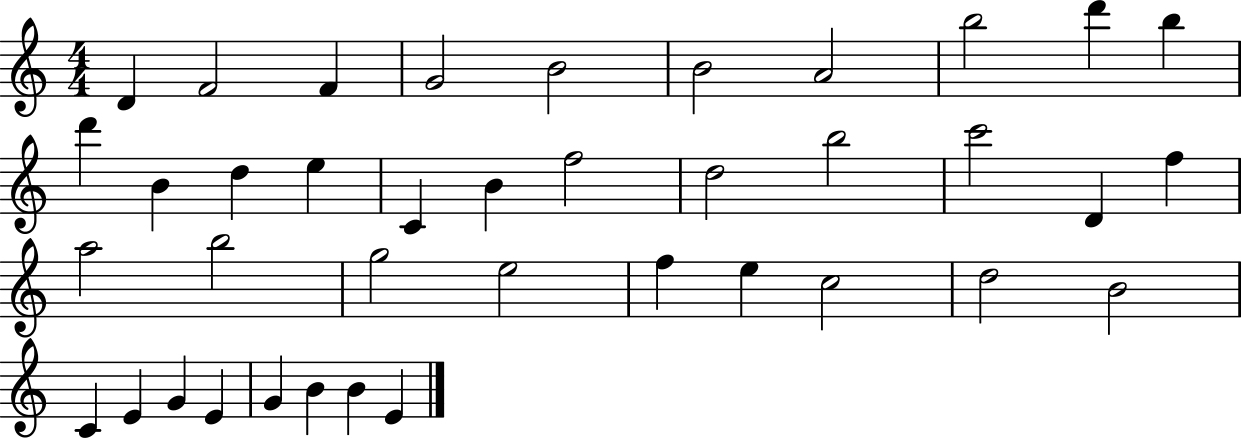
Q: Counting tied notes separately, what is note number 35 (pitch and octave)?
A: E4